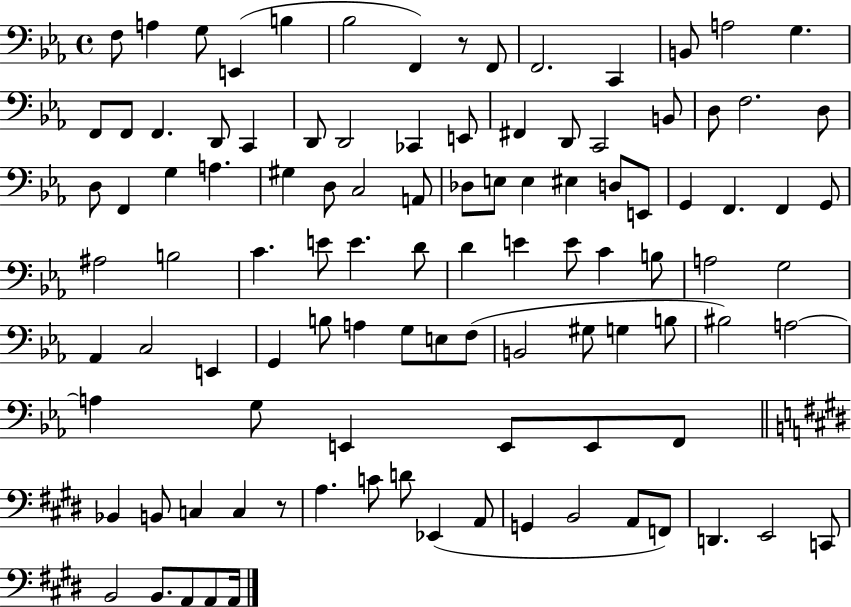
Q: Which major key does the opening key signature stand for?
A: Eb major